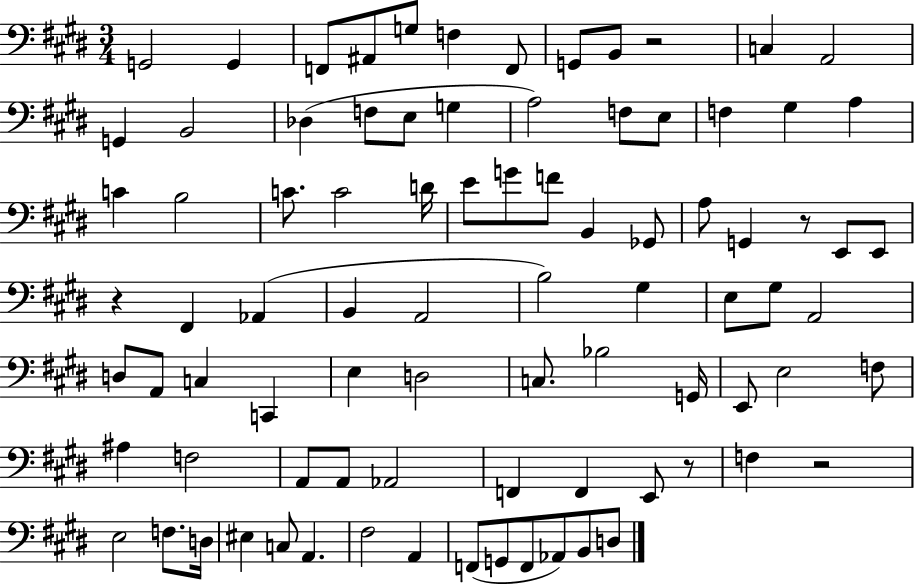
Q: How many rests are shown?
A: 5